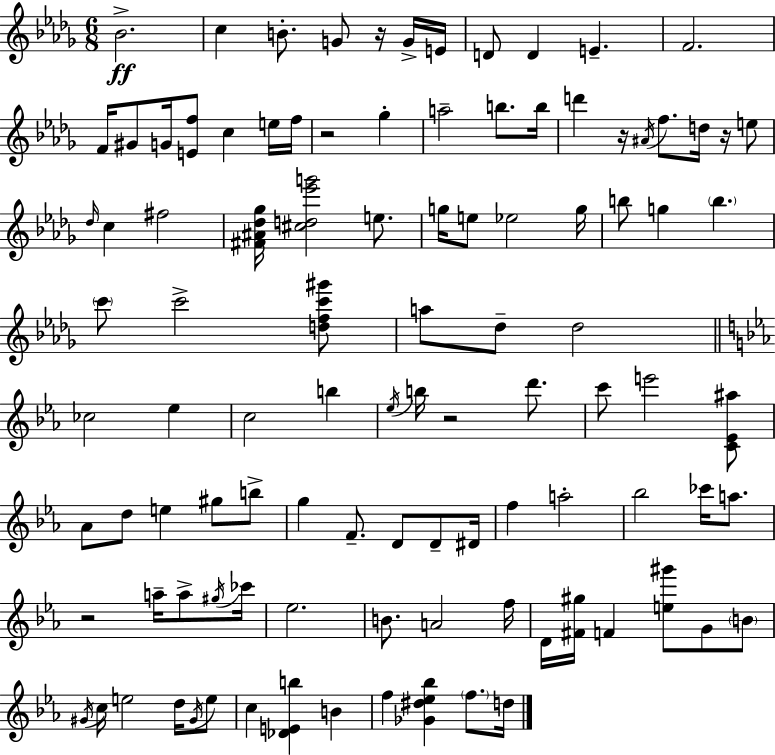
Bb4/h. C5/q B4/e. G4/e R/s G4/s E4/s D4/e D4/q E4/q. F4/h. F4/s G#4/e G4/s [E4,F5]/e C5/q E5/s F5/s R/h Gb5/q A5/h B5/e. B5/s D6/q R/s {A#4/s} F5/e. D5/s R/s E5/e {Db5/s} C5/q F#5/h [F#4,A#4,Db5,Gb5]/s [C#5,D5,Eb6,G6]/h E5/e. G5/s E5/e Eb5/h G5/s B5/e G5/q B5/q. C6/e C6/h [D5,F5,C6,G#6]/e A5/e Db5/e Db5/h Cb5/h Eb5/q C5/h B5/q {Eb5/s} B5/s R/h D6/e. C6/e E6/h [C4,Eb4,A#5]/e Ab4/e D5/e E5/q G#5/e B5/e G5/q F4/e. D4/e D4/e D#4/s F5/q A5/h Bb5/h Cb6/s A5/e. R/h A5/s A5/e {G#5/s} Cb6/s Eb5/h. B4/e. A4/h F5/s D4/s [F#4,G#5]/s F4/q [E5,G#6]/e G4/e B4/e {G#4/s} C5/s E5/h D5/s {G#4/s} E5/e C5/q [Db4,E4,B5]/q B4/q F5/q [Gb4,D#5,Eb5,Bb5]/q F5/e. D5/s